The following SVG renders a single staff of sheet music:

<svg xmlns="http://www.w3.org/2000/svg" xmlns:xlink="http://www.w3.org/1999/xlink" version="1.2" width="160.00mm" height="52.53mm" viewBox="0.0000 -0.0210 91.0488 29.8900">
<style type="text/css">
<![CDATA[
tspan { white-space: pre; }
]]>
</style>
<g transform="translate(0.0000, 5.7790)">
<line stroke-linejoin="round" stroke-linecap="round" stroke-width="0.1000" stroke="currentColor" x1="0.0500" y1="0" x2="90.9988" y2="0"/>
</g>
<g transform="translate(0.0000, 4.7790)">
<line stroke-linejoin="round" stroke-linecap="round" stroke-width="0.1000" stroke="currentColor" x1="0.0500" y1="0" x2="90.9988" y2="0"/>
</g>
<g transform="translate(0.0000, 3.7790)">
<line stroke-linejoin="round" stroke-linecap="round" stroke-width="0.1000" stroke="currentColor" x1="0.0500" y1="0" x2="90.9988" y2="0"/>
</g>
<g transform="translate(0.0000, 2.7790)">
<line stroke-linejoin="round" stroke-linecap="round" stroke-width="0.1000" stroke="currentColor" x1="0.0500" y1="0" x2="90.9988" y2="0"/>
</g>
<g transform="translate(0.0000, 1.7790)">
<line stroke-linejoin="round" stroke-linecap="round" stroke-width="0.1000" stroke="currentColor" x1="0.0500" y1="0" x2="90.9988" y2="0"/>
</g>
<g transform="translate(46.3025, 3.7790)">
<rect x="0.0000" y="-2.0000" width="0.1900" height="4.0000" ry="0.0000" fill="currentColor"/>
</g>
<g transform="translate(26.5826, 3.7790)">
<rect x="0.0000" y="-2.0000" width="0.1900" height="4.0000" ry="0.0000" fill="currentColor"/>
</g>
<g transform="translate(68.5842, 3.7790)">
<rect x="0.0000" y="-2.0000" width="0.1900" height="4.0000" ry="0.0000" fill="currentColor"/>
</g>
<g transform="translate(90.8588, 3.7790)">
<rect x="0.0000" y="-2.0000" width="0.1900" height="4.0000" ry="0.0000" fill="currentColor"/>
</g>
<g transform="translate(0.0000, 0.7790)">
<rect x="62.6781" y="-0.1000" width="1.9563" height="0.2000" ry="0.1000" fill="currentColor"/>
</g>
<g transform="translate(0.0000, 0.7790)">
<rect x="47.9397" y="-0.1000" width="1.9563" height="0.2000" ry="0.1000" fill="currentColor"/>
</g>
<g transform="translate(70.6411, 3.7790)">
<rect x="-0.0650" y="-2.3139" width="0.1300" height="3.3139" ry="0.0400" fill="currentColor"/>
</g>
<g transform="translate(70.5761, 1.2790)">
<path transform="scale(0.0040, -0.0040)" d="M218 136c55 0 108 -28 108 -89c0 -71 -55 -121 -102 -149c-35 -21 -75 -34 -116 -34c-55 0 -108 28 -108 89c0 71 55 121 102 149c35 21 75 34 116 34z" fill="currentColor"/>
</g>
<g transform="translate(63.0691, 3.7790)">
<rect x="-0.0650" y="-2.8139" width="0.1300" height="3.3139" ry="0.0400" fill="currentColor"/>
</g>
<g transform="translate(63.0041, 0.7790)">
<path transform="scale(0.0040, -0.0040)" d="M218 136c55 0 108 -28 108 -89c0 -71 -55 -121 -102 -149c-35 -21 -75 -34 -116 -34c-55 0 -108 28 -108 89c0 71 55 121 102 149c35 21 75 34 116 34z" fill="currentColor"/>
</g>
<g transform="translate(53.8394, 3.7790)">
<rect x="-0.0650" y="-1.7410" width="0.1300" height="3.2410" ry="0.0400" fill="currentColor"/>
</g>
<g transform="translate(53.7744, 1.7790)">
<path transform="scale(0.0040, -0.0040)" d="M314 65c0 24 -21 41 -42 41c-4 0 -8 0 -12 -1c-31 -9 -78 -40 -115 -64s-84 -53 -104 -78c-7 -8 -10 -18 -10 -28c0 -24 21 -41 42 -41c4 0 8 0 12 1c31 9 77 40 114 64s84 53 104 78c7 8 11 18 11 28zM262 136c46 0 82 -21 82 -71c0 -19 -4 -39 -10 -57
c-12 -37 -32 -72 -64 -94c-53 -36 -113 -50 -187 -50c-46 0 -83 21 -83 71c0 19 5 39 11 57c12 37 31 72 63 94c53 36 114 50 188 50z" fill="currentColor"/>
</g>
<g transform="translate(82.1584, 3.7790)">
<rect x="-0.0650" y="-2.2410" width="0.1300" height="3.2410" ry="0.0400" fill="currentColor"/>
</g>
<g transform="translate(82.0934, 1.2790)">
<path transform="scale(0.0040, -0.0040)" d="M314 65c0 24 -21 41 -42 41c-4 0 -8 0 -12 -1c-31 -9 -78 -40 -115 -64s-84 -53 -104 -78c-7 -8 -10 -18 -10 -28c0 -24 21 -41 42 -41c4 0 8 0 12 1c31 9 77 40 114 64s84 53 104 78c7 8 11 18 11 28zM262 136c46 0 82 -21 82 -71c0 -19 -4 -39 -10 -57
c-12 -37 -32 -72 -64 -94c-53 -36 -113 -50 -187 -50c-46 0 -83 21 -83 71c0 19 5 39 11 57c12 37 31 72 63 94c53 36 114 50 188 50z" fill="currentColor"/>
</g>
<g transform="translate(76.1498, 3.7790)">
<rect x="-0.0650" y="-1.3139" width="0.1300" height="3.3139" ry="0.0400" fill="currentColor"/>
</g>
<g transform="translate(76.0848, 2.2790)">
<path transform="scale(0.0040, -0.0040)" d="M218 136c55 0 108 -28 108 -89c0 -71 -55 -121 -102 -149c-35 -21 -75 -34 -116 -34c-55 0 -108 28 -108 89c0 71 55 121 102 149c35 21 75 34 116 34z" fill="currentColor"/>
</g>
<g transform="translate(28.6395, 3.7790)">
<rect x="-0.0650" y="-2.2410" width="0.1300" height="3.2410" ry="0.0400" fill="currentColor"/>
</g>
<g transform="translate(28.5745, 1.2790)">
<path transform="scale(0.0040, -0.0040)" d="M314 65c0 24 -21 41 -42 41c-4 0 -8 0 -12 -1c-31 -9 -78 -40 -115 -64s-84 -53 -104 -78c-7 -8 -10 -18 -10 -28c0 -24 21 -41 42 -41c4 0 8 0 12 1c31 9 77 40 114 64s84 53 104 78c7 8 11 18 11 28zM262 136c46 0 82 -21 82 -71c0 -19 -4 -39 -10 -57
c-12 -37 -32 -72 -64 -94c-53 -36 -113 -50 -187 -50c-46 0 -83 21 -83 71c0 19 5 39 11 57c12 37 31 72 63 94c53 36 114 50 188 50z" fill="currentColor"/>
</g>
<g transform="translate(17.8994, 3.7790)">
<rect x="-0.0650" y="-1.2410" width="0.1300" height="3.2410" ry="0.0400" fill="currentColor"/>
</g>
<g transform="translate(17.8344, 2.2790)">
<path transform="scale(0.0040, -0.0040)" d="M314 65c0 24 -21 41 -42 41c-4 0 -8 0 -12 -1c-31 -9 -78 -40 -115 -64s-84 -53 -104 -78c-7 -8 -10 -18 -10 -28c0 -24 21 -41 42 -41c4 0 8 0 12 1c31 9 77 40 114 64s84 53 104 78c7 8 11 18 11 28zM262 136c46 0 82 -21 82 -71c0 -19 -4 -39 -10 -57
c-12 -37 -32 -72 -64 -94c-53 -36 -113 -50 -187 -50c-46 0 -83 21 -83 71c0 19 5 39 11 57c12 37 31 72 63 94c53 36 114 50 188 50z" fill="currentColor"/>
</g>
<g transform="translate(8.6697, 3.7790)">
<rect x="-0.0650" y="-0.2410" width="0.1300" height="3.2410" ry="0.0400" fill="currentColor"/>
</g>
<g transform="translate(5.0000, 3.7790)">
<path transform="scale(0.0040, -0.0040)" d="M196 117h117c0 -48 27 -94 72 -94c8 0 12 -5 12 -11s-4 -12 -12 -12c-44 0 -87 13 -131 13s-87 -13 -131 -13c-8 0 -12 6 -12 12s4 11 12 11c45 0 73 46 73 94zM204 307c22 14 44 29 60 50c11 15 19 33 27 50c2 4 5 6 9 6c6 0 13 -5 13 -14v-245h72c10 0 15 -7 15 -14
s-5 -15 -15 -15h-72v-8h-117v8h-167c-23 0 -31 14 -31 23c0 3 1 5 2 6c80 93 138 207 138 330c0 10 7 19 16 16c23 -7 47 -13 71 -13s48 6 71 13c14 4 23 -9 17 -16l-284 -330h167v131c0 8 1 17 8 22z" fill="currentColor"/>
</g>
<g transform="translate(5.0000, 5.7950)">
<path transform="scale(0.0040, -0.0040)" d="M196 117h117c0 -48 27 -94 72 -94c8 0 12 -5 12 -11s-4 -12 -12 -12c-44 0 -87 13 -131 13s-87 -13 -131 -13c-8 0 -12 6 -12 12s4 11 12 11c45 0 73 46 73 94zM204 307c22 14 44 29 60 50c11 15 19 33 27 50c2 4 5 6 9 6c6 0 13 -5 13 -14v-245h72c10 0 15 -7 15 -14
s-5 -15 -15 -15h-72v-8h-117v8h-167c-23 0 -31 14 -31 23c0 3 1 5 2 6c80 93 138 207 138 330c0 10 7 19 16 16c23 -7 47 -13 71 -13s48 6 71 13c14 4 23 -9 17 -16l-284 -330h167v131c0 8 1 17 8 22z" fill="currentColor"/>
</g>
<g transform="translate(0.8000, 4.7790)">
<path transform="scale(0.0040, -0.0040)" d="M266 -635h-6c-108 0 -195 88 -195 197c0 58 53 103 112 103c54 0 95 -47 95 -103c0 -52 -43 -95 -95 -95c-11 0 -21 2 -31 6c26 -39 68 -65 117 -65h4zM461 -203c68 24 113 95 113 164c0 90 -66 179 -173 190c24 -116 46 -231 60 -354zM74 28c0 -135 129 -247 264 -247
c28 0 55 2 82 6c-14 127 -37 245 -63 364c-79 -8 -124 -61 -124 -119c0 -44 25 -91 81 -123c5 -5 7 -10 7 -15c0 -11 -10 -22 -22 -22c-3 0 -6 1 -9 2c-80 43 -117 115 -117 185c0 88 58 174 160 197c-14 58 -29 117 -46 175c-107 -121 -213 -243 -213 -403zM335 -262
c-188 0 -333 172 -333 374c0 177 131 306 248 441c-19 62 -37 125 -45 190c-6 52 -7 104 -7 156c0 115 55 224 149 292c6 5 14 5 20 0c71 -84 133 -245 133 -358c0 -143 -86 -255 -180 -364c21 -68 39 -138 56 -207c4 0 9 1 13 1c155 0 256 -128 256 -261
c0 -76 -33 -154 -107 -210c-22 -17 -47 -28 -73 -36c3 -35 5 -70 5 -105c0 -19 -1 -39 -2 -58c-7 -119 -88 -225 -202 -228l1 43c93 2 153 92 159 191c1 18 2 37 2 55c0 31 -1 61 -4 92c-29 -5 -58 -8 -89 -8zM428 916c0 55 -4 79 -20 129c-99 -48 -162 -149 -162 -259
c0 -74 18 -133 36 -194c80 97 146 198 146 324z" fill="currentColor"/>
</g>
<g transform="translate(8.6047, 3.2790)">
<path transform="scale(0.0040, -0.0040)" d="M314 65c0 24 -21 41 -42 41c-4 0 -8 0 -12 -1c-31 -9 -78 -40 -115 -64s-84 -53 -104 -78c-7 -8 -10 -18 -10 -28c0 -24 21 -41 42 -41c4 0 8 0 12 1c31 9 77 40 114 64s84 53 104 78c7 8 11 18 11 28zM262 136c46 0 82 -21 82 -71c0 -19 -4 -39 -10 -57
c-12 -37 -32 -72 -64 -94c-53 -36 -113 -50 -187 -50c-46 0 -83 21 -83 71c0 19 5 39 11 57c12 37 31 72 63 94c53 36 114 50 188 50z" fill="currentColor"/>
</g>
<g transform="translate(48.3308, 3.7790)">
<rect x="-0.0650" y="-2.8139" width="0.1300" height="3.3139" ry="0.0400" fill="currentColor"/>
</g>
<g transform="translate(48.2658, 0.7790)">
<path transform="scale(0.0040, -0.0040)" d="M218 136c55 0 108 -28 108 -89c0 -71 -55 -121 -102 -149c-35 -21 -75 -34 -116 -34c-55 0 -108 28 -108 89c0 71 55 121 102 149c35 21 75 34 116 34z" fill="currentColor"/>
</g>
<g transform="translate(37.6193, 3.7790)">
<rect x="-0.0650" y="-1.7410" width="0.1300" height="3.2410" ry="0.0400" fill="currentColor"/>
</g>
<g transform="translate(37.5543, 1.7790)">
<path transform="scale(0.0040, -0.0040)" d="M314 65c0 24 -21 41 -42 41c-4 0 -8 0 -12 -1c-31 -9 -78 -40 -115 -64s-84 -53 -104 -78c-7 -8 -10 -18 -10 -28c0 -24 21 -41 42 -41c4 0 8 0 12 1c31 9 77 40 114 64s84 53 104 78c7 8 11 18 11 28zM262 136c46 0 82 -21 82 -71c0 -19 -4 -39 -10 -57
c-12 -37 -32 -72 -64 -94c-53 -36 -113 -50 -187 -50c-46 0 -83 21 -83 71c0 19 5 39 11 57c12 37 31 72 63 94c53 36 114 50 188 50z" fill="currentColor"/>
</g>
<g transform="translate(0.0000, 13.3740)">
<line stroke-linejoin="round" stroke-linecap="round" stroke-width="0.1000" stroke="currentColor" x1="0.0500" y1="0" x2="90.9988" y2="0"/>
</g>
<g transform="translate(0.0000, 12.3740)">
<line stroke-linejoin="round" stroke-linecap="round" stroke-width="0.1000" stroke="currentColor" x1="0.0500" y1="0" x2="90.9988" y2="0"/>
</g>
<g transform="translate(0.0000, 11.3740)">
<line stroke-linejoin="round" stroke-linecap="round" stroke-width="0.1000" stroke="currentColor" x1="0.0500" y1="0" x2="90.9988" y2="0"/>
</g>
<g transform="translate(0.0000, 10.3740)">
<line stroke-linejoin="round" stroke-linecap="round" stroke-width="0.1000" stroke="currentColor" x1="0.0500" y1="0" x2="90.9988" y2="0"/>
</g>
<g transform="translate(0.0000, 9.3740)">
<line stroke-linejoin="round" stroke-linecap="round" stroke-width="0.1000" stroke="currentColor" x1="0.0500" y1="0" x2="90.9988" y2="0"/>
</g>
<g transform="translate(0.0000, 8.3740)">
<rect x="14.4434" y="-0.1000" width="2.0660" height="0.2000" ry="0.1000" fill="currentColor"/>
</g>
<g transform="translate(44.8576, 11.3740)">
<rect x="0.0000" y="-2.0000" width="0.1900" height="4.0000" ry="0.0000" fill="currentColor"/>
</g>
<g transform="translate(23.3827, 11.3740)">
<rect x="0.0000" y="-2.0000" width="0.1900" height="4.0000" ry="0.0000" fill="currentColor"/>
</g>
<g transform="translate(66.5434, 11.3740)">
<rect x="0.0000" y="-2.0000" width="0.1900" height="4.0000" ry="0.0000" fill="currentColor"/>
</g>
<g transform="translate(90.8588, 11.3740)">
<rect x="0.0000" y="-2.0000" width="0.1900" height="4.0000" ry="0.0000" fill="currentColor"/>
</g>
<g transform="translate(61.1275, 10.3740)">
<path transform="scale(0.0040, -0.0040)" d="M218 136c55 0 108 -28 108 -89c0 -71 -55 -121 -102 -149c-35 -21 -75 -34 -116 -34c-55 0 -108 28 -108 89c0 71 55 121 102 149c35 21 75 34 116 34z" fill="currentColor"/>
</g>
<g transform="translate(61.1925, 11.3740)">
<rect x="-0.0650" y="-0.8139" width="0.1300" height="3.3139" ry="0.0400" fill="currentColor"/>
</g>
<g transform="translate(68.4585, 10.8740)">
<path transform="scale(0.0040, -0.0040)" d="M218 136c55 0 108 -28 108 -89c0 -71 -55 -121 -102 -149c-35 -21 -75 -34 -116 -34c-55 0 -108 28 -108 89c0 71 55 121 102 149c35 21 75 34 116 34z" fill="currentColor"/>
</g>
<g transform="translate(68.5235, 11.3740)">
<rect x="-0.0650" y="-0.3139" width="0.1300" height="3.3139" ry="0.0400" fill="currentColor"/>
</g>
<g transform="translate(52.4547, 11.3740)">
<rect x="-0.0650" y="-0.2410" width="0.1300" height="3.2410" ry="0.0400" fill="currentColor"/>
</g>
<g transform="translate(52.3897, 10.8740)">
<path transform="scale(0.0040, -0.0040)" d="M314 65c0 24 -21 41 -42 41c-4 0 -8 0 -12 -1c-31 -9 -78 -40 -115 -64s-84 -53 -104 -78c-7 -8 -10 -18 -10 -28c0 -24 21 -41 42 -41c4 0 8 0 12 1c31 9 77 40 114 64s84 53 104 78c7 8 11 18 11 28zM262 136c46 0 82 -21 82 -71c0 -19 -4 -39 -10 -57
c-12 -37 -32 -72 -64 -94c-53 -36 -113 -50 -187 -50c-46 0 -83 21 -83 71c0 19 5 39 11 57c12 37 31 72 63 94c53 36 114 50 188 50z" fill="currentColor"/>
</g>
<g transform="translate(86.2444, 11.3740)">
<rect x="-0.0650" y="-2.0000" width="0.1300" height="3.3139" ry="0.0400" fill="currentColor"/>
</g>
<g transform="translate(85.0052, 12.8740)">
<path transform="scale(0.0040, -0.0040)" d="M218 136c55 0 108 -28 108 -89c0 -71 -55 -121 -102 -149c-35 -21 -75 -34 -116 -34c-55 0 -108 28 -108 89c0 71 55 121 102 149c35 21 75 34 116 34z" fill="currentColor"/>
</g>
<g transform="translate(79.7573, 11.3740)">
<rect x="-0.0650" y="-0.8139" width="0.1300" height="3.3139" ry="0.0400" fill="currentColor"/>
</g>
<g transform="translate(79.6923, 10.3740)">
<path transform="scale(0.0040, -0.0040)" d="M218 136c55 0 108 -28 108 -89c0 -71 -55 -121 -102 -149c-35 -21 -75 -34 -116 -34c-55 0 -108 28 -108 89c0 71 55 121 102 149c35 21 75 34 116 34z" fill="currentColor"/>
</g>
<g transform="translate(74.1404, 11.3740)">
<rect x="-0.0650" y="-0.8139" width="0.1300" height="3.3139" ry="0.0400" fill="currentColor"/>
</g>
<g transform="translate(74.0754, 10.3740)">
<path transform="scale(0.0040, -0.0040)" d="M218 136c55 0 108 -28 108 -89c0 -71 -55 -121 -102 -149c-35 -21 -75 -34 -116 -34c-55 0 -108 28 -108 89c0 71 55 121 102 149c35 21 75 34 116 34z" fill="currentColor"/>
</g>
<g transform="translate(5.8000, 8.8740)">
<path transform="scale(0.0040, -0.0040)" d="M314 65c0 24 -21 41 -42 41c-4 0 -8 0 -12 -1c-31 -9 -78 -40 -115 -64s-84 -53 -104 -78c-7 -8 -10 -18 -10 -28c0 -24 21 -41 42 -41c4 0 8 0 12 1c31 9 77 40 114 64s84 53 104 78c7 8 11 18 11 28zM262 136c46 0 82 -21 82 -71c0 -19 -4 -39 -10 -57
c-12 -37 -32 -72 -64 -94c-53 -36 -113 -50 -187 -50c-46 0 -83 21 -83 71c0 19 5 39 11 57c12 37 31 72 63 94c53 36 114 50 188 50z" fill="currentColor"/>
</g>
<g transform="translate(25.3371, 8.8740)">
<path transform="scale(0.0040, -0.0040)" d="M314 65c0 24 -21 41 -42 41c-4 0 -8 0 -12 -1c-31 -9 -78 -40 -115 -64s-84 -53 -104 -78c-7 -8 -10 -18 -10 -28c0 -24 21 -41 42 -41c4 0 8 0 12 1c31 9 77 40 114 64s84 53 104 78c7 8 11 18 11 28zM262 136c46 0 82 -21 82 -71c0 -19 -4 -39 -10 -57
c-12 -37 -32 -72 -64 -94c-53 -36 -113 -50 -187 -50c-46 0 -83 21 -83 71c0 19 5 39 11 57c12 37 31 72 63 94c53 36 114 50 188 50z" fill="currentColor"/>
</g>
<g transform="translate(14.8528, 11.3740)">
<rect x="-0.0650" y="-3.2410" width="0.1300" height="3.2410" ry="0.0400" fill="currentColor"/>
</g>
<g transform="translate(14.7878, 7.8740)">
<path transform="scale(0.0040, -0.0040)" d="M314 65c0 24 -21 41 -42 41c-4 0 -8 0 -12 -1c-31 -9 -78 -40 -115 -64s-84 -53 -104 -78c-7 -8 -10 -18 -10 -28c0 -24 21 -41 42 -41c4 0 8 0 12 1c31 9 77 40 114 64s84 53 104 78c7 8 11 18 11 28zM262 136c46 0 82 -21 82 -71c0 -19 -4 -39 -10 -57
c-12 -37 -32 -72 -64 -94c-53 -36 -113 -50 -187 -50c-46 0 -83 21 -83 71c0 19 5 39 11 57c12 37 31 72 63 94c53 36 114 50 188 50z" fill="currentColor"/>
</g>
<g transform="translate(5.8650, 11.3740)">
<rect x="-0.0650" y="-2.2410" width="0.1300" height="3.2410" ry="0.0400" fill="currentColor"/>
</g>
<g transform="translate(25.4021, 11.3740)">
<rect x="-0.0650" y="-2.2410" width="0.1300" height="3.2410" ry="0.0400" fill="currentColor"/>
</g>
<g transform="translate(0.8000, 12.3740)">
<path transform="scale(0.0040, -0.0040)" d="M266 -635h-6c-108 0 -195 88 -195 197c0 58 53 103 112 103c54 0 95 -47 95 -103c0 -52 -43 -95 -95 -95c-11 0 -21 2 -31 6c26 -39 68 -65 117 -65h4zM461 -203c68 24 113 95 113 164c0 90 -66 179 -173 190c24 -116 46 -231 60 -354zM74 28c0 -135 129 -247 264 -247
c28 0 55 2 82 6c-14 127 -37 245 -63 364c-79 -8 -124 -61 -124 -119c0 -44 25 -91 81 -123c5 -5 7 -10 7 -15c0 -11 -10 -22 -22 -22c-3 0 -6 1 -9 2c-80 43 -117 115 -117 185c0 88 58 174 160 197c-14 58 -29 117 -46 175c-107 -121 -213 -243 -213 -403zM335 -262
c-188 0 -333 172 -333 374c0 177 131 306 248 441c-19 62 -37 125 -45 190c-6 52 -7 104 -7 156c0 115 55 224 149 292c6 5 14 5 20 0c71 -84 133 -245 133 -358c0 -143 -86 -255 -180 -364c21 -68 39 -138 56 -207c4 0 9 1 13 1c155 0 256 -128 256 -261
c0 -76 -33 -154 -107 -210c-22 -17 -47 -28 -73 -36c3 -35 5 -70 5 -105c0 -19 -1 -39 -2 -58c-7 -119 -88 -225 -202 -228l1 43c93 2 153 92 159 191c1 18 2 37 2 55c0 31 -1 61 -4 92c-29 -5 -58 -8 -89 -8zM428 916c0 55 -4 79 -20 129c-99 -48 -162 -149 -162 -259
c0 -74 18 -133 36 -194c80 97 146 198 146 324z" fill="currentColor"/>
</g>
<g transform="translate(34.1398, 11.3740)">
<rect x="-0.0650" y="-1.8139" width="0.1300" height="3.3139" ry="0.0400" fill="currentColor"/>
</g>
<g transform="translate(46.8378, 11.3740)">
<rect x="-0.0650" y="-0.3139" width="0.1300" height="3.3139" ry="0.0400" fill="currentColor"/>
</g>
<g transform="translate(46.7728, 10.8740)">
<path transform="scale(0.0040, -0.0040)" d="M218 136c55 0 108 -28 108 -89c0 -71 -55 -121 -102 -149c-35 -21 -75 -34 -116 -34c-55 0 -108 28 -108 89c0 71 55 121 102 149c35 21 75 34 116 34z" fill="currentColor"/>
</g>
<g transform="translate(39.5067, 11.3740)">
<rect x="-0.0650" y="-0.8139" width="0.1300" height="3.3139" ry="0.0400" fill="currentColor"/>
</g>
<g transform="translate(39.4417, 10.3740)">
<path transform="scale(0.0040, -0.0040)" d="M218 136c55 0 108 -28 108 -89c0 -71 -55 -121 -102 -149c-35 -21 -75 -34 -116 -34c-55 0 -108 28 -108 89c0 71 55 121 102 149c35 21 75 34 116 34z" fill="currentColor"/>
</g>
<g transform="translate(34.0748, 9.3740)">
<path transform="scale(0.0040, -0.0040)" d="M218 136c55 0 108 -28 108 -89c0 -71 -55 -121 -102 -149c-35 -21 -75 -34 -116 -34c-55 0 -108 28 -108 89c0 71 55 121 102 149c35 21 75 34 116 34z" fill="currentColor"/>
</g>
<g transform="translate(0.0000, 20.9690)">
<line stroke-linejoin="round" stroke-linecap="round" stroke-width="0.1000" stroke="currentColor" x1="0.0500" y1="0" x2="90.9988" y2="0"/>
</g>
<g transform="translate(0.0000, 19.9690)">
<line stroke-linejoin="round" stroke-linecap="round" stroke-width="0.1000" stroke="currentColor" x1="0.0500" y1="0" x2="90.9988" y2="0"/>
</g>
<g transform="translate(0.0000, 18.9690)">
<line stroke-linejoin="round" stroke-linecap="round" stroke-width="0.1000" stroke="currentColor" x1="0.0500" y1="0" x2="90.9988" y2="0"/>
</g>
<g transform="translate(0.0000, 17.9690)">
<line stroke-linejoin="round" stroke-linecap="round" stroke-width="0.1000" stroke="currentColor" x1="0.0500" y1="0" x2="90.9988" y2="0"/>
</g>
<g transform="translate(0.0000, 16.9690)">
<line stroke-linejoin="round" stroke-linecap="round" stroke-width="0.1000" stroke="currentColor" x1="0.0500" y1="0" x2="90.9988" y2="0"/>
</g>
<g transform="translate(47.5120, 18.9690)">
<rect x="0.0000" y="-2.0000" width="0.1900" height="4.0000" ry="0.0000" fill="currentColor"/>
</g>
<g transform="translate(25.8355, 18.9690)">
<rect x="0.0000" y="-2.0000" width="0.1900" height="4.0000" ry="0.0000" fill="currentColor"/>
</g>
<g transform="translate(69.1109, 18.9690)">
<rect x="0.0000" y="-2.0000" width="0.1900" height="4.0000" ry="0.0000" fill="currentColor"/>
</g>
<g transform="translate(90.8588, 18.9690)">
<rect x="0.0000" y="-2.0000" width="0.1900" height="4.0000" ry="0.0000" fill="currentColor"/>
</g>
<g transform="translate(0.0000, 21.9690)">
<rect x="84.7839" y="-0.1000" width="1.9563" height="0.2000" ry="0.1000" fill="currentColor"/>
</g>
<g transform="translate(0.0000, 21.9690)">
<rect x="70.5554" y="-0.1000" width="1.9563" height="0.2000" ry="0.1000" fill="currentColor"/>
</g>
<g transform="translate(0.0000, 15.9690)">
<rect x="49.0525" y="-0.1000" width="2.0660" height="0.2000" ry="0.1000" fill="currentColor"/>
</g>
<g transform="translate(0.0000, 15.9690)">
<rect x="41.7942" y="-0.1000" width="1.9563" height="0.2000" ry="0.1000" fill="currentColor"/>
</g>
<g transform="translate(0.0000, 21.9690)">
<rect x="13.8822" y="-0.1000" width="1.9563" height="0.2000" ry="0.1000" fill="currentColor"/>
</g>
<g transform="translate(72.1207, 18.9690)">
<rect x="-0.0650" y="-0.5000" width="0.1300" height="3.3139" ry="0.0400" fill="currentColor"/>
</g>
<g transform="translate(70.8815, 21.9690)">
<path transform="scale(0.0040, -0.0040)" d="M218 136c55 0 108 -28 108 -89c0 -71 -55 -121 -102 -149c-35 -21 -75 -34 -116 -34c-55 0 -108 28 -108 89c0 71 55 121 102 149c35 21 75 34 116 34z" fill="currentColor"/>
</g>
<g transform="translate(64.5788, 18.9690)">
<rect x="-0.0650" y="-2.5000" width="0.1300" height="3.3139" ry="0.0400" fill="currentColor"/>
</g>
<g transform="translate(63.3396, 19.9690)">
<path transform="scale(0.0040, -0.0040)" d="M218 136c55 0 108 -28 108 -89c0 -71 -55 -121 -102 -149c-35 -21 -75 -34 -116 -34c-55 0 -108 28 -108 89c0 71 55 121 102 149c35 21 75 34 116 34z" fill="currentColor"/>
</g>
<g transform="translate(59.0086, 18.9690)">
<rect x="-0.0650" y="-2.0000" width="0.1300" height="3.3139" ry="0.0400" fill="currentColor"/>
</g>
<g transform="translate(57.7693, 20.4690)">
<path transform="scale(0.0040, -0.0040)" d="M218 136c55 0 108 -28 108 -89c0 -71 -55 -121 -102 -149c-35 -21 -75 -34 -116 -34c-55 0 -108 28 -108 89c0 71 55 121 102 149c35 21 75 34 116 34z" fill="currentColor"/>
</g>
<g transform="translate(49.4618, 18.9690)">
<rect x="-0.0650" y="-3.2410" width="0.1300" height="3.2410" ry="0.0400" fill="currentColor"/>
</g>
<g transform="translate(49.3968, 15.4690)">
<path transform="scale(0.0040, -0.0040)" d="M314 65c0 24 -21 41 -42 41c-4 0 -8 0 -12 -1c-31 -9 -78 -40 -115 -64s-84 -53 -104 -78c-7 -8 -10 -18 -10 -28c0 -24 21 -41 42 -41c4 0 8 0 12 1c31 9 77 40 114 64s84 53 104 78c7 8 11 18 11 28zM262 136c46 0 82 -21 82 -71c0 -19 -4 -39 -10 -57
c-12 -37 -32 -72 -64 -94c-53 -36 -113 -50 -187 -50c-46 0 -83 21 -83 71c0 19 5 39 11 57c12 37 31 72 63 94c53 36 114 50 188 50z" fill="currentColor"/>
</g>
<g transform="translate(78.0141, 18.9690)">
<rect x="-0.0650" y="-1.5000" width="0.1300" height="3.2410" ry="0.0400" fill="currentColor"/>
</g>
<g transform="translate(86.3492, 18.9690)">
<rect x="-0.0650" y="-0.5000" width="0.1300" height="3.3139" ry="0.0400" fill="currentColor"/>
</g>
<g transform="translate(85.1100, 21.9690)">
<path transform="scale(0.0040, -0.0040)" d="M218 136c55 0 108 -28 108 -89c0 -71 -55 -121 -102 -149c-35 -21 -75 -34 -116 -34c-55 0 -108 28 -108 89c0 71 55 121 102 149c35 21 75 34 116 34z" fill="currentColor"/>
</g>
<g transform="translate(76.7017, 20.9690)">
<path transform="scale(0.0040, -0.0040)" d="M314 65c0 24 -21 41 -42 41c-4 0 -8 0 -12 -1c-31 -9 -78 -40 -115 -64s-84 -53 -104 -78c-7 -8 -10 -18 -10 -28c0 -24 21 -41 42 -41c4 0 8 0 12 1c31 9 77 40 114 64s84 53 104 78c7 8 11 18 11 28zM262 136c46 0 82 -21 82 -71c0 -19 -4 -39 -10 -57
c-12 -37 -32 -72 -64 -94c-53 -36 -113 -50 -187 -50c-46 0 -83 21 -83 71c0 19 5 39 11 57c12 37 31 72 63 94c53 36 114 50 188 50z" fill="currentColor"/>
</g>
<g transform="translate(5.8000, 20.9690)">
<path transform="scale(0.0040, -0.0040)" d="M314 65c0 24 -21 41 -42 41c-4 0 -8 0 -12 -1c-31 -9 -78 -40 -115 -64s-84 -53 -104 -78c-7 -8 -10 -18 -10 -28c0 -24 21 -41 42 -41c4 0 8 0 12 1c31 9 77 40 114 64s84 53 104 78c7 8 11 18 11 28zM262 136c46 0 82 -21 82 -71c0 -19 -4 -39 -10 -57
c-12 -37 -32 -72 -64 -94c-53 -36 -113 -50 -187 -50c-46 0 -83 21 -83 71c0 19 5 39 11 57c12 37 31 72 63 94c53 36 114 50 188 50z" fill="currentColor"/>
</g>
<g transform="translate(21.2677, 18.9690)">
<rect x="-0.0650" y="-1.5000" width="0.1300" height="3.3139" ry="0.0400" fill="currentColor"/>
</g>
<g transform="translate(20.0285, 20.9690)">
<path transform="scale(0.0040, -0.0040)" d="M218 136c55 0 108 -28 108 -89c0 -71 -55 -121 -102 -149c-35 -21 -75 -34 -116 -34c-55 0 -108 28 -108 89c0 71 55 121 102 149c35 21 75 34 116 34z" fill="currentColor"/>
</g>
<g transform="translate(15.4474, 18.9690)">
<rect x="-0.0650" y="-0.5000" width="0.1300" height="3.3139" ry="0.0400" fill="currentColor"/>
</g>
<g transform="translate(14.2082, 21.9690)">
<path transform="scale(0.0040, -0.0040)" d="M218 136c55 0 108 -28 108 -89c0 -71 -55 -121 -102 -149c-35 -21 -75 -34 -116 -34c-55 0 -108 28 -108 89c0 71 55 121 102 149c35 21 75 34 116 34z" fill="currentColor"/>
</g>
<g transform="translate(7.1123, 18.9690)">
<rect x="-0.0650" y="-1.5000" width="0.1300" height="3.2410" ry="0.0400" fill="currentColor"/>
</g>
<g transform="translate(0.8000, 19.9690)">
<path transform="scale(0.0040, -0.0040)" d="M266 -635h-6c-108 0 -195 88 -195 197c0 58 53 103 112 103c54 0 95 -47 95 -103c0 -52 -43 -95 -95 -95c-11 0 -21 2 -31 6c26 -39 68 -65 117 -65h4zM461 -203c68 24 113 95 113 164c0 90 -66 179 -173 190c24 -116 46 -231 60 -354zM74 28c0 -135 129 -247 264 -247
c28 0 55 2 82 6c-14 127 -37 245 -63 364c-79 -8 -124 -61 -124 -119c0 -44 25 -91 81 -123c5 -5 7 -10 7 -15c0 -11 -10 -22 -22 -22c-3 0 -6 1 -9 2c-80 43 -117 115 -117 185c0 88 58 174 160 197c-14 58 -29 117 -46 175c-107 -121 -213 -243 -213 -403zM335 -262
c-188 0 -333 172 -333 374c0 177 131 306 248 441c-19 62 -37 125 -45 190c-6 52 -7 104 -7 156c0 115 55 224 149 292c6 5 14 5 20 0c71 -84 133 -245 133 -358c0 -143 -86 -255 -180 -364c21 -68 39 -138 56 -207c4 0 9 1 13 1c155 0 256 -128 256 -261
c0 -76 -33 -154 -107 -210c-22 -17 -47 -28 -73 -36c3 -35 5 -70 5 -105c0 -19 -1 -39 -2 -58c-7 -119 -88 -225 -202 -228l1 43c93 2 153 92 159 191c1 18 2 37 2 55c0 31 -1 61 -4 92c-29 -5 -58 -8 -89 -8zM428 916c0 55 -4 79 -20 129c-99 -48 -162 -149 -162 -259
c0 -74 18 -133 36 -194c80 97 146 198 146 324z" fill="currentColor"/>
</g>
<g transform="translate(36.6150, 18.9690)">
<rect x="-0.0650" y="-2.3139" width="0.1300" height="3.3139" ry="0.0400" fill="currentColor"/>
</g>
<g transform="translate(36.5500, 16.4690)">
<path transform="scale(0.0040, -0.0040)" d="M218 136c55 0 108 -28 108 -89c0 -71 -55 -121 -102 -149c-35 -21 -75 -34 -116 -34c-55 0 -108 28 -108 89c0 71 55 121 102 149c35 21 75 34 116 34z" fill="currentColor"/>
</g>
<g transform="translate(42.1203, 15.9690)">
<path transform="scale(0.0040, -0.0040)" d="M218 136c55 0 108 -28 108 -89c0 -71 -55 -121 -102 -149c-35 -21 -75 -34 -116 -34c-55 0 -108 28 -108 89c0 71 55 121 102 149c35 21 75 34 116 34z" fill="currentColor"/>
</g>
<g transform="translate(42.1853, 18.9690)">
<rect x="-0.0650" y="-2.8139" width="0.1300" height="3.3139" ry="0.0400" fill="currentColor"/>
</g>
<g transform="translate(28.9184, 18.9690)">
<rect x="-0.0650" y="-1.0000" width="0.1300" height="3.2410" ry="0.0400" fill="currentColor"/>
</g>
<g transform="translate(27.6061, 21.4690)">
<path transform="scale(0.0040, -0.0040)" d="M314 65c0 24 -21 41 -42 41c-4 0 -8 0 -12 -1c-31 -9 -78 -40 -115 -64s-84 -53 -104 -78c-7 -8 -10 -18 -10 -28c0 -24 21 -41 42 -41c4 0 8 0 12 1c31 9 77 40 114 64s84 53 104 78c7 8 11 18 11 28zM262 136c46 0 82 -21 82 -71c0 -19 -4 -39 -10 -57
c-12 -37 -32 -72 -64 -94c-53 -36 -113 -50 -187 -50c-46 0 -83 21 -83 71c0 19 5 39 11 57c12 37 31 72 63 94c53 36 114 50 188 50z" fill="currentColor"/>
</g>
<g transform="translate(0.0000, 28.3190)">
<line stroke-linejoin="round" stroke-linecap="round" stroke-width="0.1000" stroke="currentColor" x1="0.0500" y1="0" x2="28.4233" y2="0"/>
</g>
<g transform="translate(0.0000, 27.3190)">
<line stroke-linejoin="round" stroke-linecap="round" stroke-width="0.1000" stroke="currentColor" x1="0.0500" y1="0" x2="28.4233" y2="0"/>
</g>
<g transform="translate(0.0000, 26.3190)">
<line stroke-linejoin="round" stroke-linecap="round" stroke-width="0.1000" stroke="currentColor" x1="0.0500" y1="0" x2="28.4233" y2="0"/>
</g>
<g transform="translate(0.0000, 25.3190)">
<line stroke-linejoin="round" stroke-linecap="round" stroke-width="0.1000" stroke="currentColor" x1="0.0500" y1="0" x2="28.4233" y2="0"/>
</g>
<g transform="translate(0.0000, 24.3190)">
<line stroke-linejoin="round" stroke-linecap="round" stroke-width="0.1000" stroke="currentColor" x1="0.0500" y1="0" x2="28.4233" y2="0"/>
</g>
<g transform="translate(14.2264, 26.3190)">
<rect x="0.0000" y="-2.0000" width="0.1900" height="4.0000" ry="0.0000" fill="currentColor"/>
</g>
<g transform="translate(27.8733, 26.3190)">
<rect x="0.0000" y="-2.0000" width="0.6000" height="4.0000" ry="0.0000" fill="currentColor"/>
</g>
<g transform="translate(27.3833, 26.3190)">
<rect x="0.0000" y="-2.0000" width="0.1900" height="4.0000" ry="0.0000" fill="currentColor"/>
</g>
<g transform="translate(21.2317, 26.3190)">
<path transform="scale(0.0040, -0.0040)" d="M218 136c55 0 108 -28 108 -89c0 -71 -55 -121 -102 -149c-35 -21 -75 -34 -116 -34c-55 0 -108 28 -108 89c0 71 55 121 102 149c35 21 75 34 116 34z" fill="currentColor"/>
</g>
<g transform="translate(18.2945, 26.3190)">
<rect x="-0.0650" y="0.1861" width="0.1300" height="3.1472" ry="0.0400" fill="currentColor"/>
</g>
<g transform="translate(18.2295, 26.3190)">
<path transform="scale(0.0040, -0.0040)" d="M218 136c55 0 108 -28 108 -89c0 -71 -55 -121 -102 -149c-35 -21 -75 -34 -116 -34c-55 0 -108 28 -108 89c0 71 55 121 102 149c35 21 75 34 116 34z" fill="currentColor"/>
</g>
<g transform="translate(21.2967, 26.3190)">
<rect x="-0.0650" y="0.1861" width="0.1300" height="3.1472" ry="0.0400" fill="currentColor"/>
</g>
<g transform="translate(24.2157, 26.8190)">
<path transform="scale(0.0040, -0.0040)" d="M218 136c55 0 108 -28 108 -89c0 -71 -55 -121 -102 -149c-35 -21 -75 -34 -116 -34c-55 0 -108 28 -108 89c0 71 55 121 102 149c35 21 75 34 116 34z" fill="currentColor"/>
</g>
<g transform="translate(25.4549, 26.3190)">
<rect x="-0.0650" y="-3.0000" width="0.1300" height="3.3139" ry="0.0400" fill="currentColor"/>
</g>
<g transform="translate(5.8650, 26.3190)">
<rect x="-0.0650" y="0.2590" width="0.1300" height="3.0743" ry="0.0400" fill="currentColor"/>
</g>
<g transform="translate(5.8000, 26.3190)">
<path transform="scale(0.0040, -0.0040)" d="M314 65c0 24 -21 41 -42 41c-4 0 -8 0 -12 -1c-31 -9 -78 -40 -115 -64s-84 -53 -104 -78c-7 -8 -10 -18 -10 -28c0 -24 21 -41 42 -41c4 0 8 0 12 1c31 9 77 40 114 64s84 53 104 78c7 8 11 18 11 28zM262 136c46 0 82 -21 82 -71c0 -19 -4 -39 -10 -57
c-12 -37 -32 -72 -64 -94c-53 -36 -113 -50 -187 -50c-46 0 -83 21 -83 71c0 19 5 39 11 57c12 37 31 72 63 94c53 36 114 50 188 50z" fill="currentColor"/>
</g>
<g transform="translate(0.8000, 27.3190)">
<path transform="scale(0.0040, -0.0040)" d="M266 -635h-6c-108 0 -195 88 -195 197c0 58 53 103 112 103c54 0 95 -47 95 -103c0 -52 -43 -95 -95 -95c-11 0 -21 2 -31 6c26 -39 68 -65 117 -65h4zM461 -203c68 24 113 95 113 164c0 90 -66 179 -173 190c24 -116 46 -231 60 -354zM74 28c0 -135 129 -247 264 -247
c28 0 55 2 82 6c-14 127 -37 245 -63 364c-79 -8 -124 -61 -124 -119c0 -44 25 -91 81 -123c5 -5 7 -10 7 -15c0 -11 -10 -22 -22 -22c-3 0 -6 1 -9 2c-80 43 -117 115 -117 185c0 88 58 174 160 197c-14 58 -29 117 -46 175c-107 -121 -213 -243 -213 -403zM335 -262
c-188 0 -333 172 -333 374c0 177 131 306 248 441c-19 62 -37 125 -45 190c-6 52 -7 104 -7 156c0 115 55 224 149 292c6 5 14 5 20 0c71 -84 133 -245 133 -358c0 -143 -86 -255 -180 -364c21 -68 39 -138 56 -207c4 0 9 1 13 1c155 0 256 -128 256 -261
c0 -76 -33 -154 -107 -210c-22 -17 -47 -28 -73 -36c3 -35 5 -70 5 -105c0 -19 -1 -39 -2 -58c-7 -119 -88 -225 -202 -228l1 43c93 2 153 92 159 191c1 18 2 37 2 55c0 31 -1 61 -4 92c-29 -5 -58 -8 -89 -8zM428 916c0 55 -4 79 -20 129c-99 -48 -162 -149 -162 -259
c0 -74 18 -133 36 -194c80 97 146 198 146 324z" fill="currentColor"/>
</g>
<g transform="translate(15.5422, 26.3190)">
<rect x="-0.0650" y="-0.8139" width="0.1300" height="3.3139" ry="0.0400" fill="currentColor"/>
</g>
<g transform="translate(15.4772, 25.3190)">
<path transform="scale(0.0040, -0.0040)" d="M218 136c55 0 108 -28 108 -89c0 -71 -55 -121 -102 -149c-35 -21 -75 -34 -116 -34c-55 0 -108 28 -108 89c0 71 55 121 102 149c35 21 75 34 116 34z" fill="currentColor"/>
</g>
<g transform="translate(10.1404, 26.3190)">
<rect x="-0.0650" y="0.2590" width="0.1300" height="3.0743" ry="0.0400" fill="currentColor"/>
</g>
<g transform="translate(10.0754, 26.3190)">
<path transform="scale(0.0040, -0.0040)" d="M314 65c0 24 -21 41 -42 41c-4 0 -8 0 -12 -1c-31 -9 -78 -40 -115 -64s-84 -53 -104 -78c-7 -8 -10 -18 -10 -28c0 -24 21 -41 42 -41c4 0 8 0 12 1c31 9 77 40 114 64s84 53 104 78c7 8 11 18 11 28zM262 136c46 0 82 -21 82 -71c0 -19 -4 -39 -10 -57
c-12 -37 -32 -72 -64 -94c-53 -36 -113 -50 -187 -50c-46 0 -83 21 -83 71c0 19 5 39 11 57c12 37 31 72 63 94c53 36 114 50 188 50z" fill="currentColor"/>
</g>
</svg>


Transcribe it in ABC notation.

X:1
T:
M:4/4
L:1/8
K:C
c4 e4 | g4 f4 | a2 f4 a2 | g2 e2 g4 |
g4 b4 | g4 f2 d2 | c2 c4 d2 | c2 d2 d2 F2 |
E4 C2 E2 | D4 g2 a2 | b4 F2 G2 | C2 E4 C2 |
B4 B4 | d2 B2 B2 A2 |]